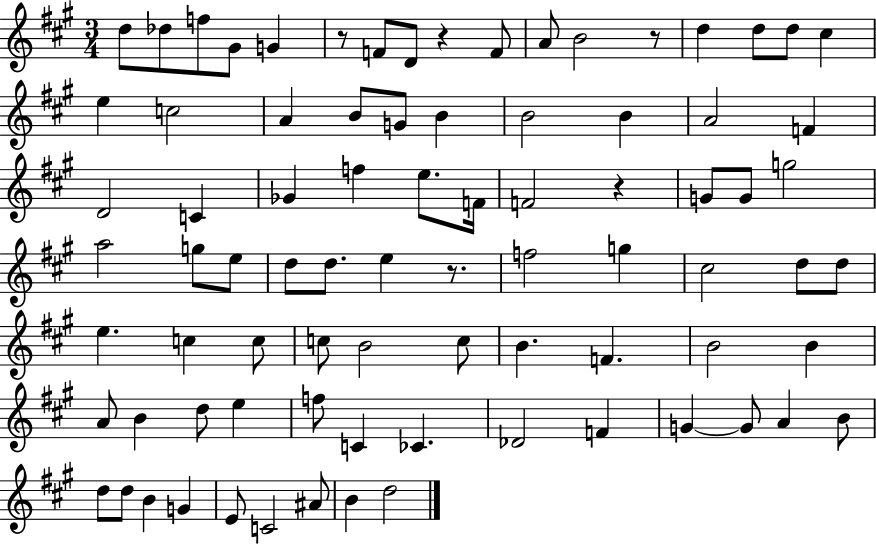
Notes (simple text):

D5/e Db5/e F5/e G#4/e G4/q R/e F4/e D4/e R/q F4/e A4/e B4/h R/e D5/q D5/e D5/e C#5/q E5/q C5/h A4/q B4/e G4/e B4/q B4/h B4/q A4/h F4/q D4/h C4/q Gb4/q F5/q E5/e. F4/s F4/h R/q G4/e G4/e G5/h A5/h G5/e E5/e D5/e D5/e. E5/q R/e. F5/h G5/q C#5/h D5/e D5/e E5/q. C5/q C5/e C5/e B4/h C5/e B4/q. F4/q. B4/h B4/q A4/e B4/q D5/e E5/q F5/e C4/q Cb4/q. Db4/h F4/q G4/q G4/e A4/q B4/e D5/e D5/e B4/q G4/q E4/e C4/h A#4/e B4/q D5/h